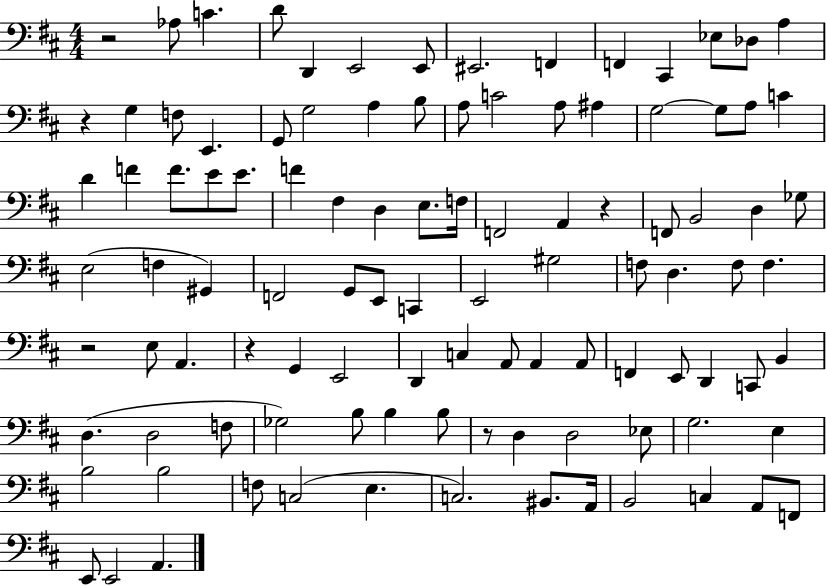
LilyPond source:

{
  \clef bass
  \numericTimeSignature
  \time 4/4
  \key d \major
  r2 aes8 c'4. | d'8 d,4 e,2 e,8 | eis,2. f,4 | f,4 cis,4 ees8 des8 a4 | \break r4 g4 f8 e,4. | g,8 g2 a4 b8 | a8 c'2 a8 ais4 | g2~ g8 a8 c'4 | \break d'4 f'4 f'8. e'8 e'8. | f'4 fis4 d4 e8. f16 | f,2 a,4 r4 | f,8 b,2 d4 ges8 | \break e2( f4 gis,4) | f,2 g,8 e,8 c,4 | e,2 gis2 | f8 d4. f8 f4. | \break r2 e8 a,4. | r4 g,4 e,2 | d,4 c4 a,8 a,4 a,8 | f,4 e,8 d,4 c,8 b,4 | \break d4.( d2 f8 | ges2) b8 b4 b8 | r8 d4 d2 ees8 | g2. e4 | \break b2 b2 | f8 c2( e4. | c2.) bis,8. a,16 | b,2 c4 a,8 f,8 | \break e,8 e,2 a,4. | \bar "|."
}